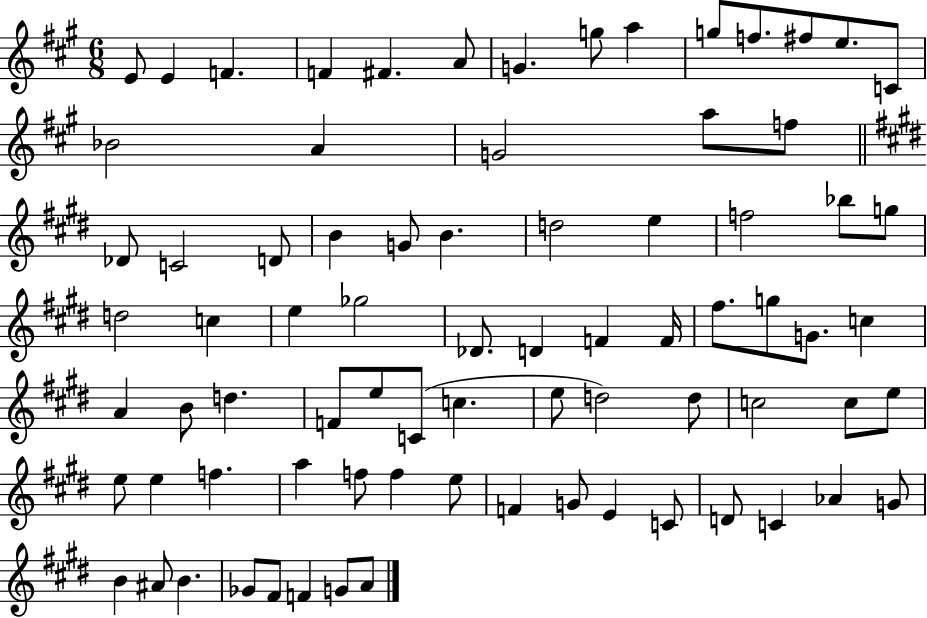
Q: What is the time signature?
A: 6/8